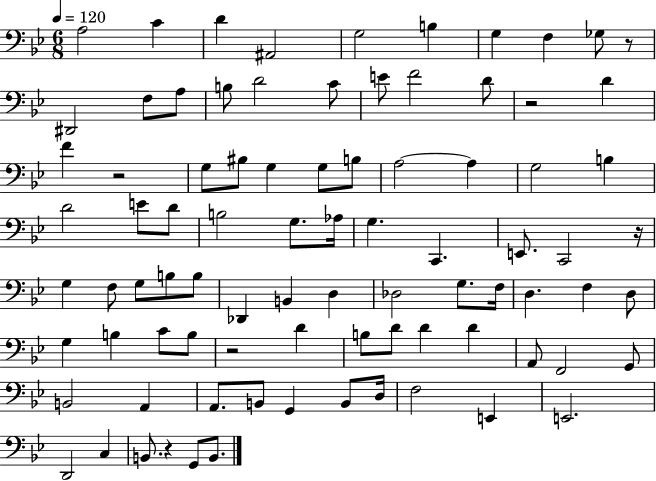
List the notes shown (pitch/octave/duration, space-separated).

A3/h C4/q D4/q A#2/h G3/h B3/q G3/q F3/q Gb3/e R/e D#2/h F3/e A3/e B3/e D4/h C4/e E4/e F4/h D4/e R/h D4/q F4/q R/h G3/e B#3/e G3/q G3/e B3/e A3/h A3/q G3/h B3/q D4/h E4/e D4/e B3/h G3/e. Ab3/s G3/q. C2/q. E2/e. C2/h R/s G3/q F3/e G3/e B3/e B3/e Db2/q B2/q D3/q Db3/h G3/e. F3/s D3/q. F3/q D3/e G3/q B3/q C4/e B3/e R/h D4/q B3/e D4/e D4/q D4/q A2/e F2/h G2/e B2/h A2/q A2/e. B2/e G2/q B2/e D3/s F3/h E2/q E2/h. D2/h C3/q B2/e. R/q G2/e B2/e.